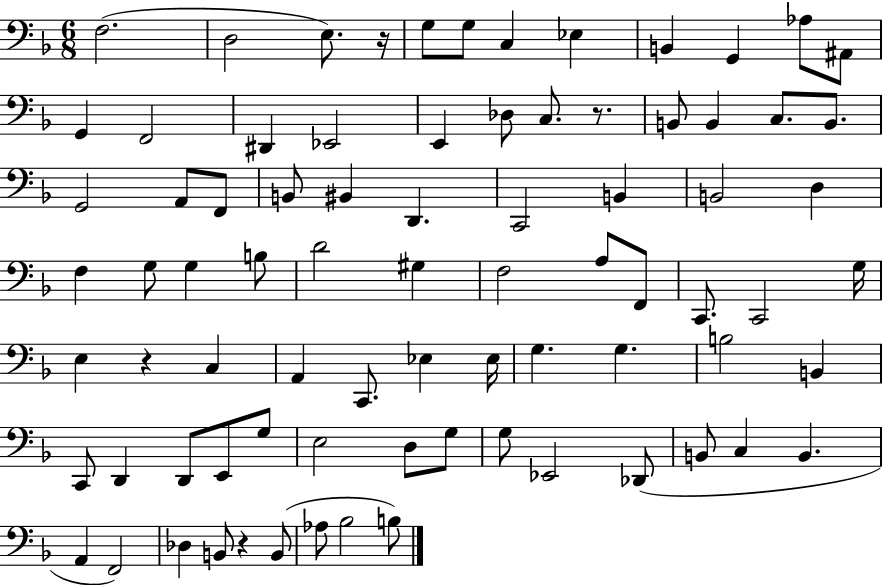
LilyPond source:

{
  \clef bass
  \numericTimeSignature
  \time 6/8
  \key f \major
  f2.( | d2 e8.) r16 | g8 g8 c4 ees4 | b,4 g,4 aes8 ais,8 | \break g,4 f,2 | dis,4 ees,2 | e,4 des8 c8. r8. | b,8 b,4 c8. b,8. | \break g,2 a,8 f,8 | b,8 bis,4 d,4. | c,2 b,4 | b,2 d4 | \break f4 g8 g4 b8 | d'2 gis4 | f2 a8 f,8 | c,8. c,2 g16 | \break e4 r4 c4 | a,4 c,8. ees4 ees16 | g4. g4. | b2 b,4 | \break c,8 d,4 d,8 e,8 g8 | e2 d8 g8 | g8 ees,2 des,8( | b,8 c4 b,4. | \break a,4 f,2) | des4 b,8 r4 b,8( | aes8 bes2 b8) | \bar "|."
}